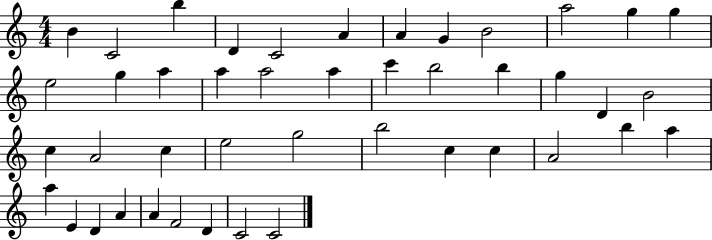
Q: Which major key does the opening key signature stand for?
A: C major